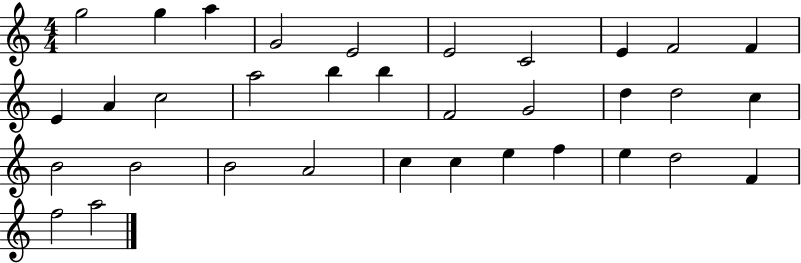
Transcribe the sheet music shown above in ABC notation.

X:1
T:
M:4/4
L:1/8
K:C
g4 g2 a2 | G4 E4 | E4 C4 | E2 F4 F2 |
E2 A2 c4 | a4 b2 b2 | F4 G4 | d2 d4 c2 |
B4 B4 | B4 A4 | c2 c2 e2 f2 | e2 d4 F2 |
f4 a4 |]